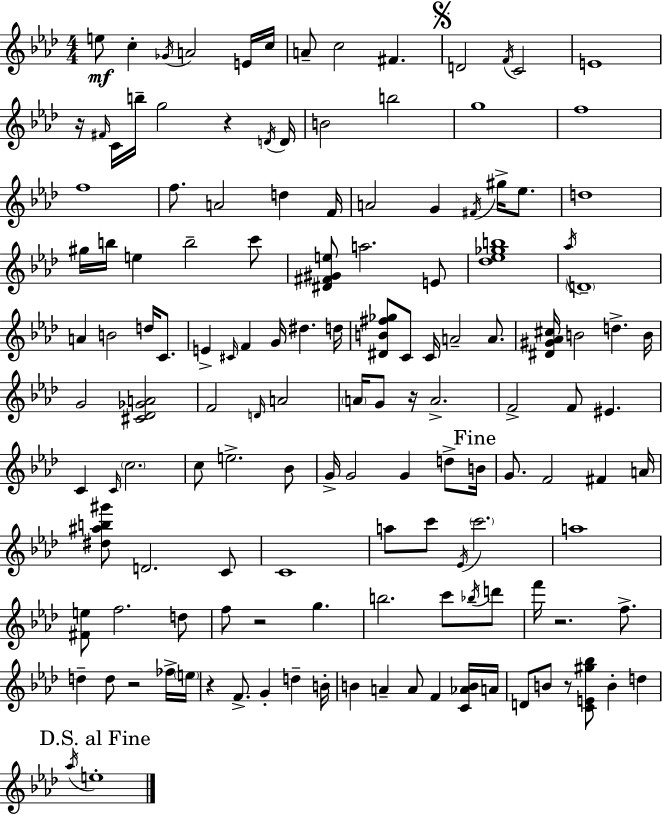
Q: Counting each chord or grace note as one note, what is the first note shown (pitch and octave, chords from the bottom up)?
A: E5